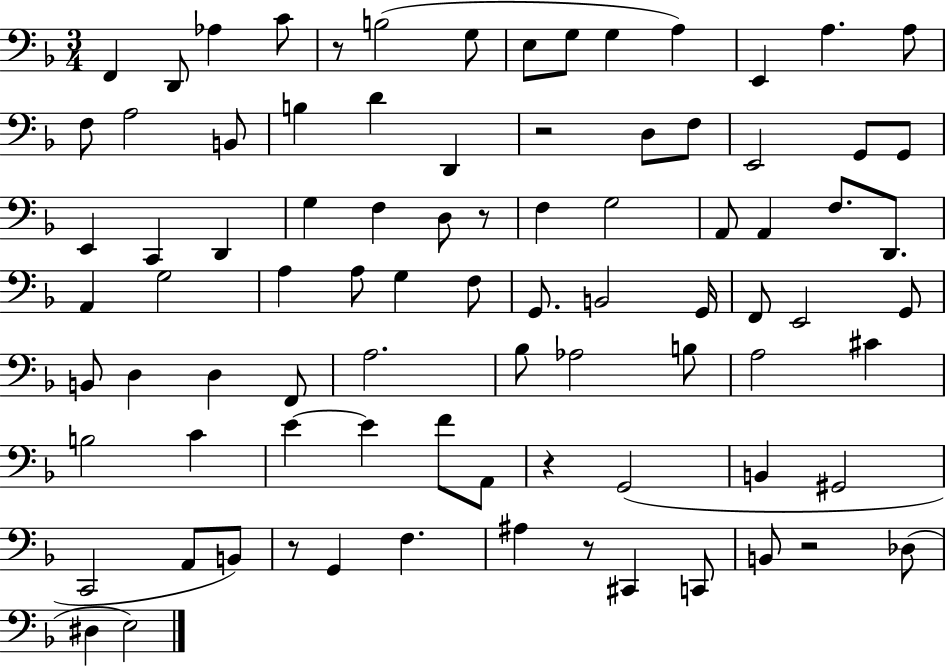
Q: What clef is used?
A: bass